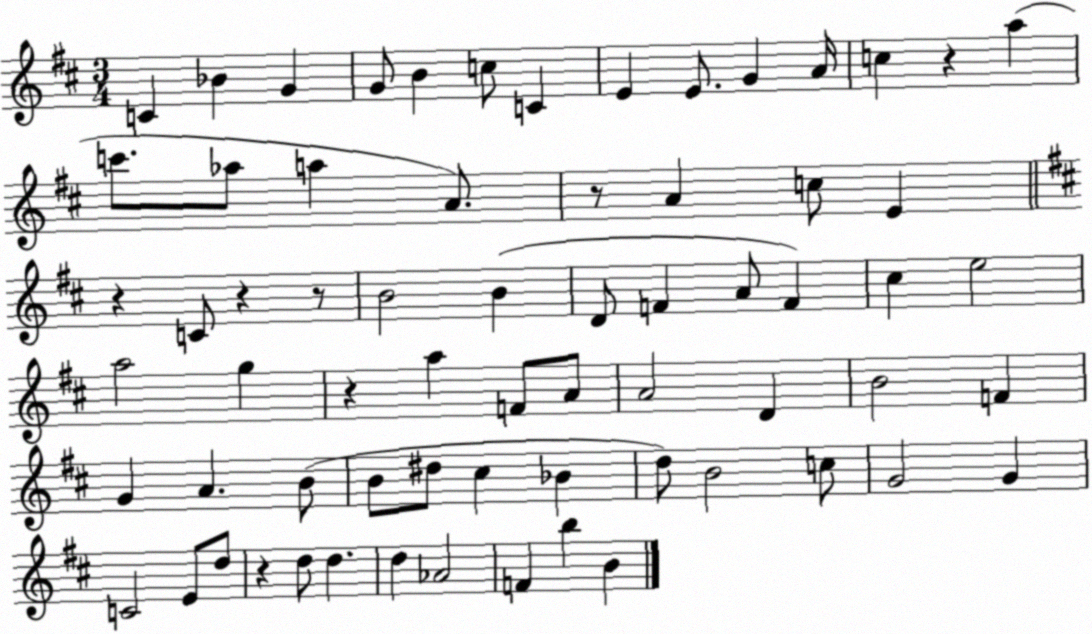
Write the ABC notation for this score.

X:1
T:
M:3/4
L:1/8
K:D
=C2 _B2 G2 | G B2 =c =C2 | E2 E3/2 G2 A/2 | =c2 z2 (a2 |
=c'3/2 _a =a2 =A3/2) | z A2 =c E2 ||
K:Bm
z2 =C z2 z | B4 (B2 | D =F2 A =F2) | c2 e4 |
a4 g2 | z2 a2 =F A | A4 D2 | B4 =F2 |
G2 A3 (B | B ^d c2 _B2 | d) B4 =c | G4 G2 |
=C4 E d | z2 d d3 | d2 _A4 | =F2 b2 B2 |]